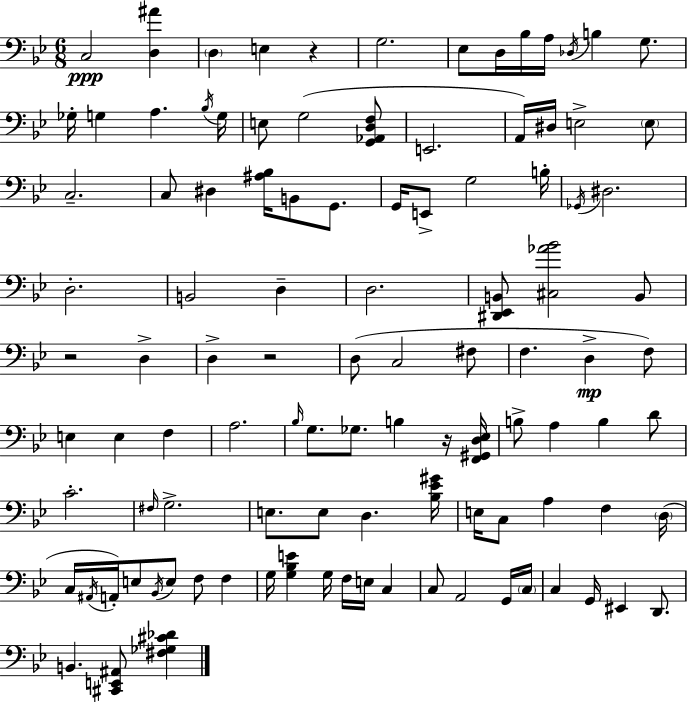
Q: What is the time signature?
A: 6/8